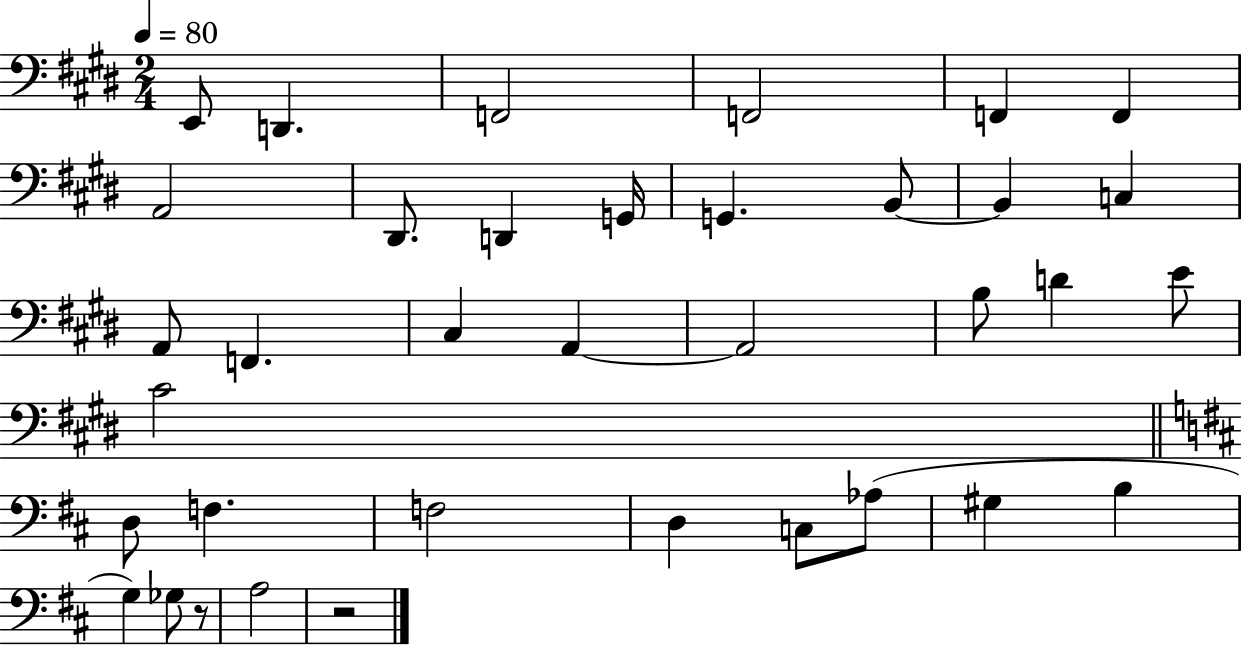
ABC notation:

X:1
T:
M:2/4
L:1/8
Q:1/4=80
K:E clef=bass
E,, =D,,3 | =F,,4 | =F,,4 | =F,,2 =F,,2 |
A,,4 | D,,3/2 =D,,2 =G,,/2 | =G,,3 B,,- | B,,2 =C,2 |
A,, =F,,3 | C,2 A,,2- | A,,4 | B, =D2 E |
C4 ||
K:Bm clef=bass
D, =F,3 | =F,4 | D,2 =C, (_A, | ^G,2 B,2 |
G,2) _G, z | A,4 | z4 |]